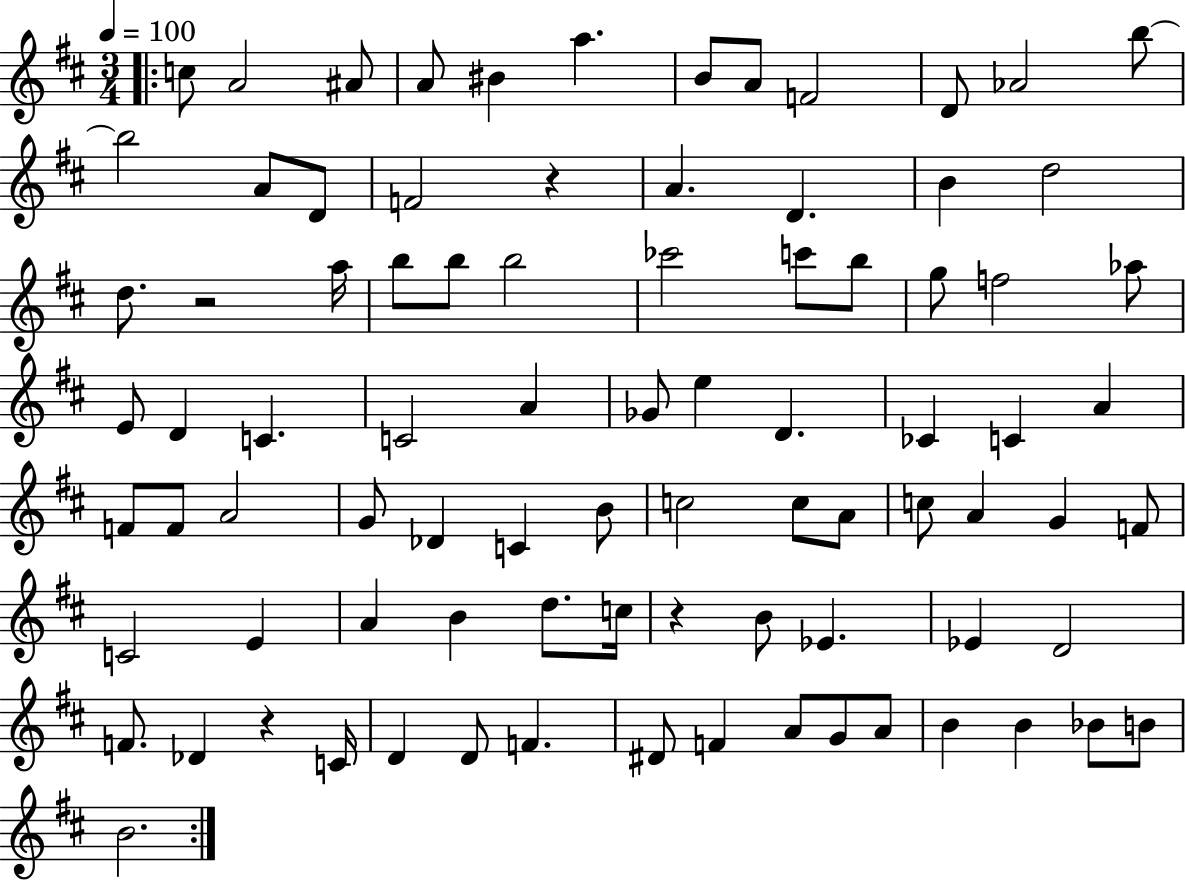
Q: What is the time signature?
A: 3/4